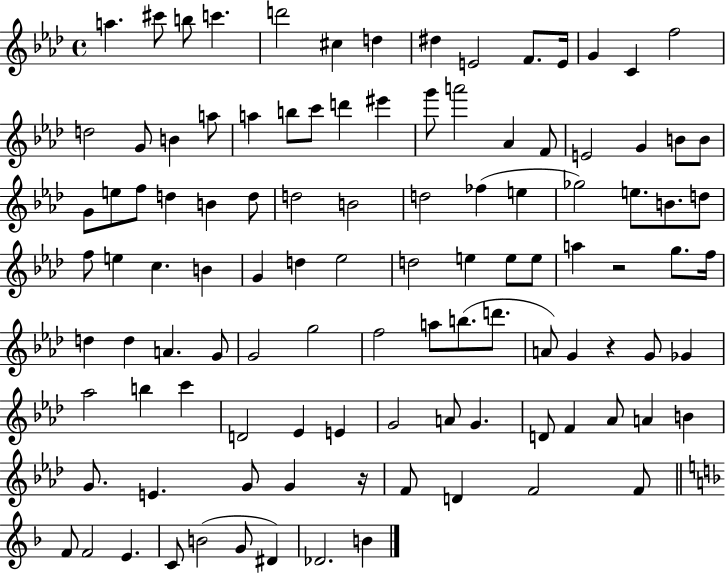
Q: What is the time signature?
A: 4/4